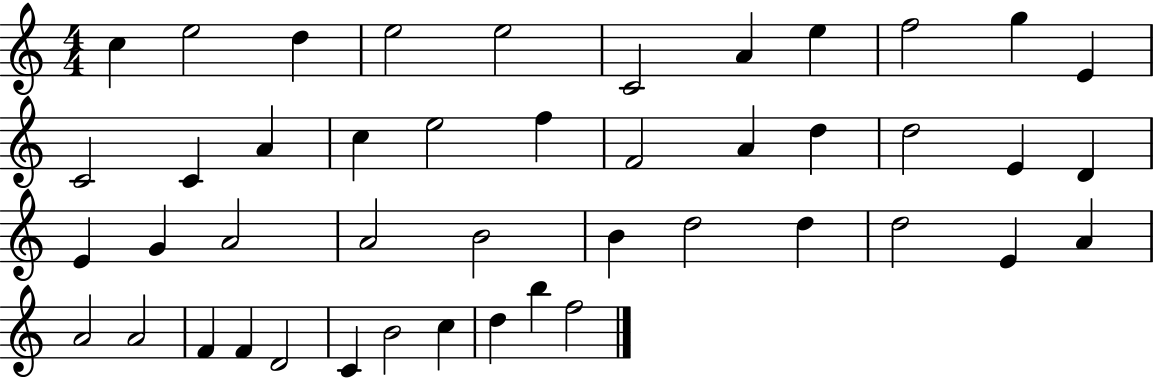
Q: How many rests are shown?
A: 0